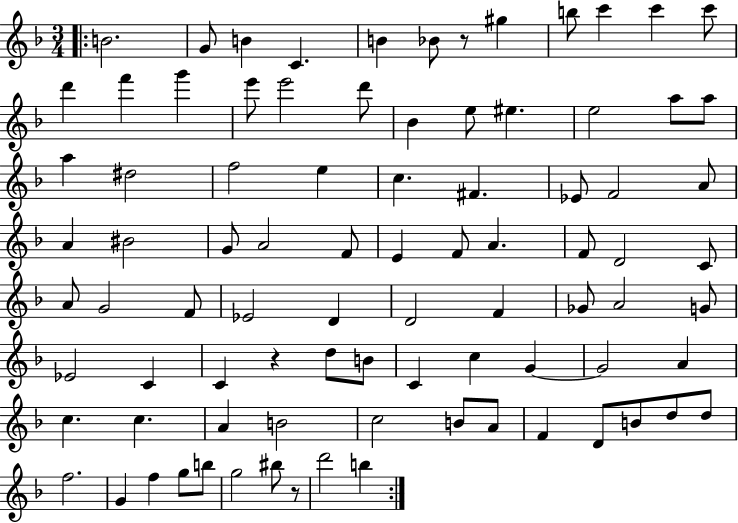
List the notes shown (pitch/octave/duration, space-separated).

B4/h. G4/e B4/q C4/q. B4/q Bb4/e R/e G#5/q B5/e C6/q C6/q C6/e D6/q F6/q G6/q E6/e E6/h D6/e Bb4/q E5/e E#5/q. E5/h A5/e A5/e A5/q D#5/h F5/h E5/q C5/q. F#4/q. Eb4/e F4/h A4/e A4/q B#4/h G4/e A4/h F4/e E4/q F4/e A4/q. F4/e D4/h C4/e A4/e G4/h F4/e Eb4/h D4/q D4/h F4/q Gb4/e A4/h G4/e Eb4/h C4/q C4/q R/q D5/e B4/e C4/q C5/q G4/q G4/h A4/q C5/q. C5/q. A4/q B4/h C5/h B4/e A4/e F4/q D4/e B4/e D5/e D5/e F5/h. G4/q F5/q G5/e B5/e G5/h B#5/e R/e D6/h B5/q